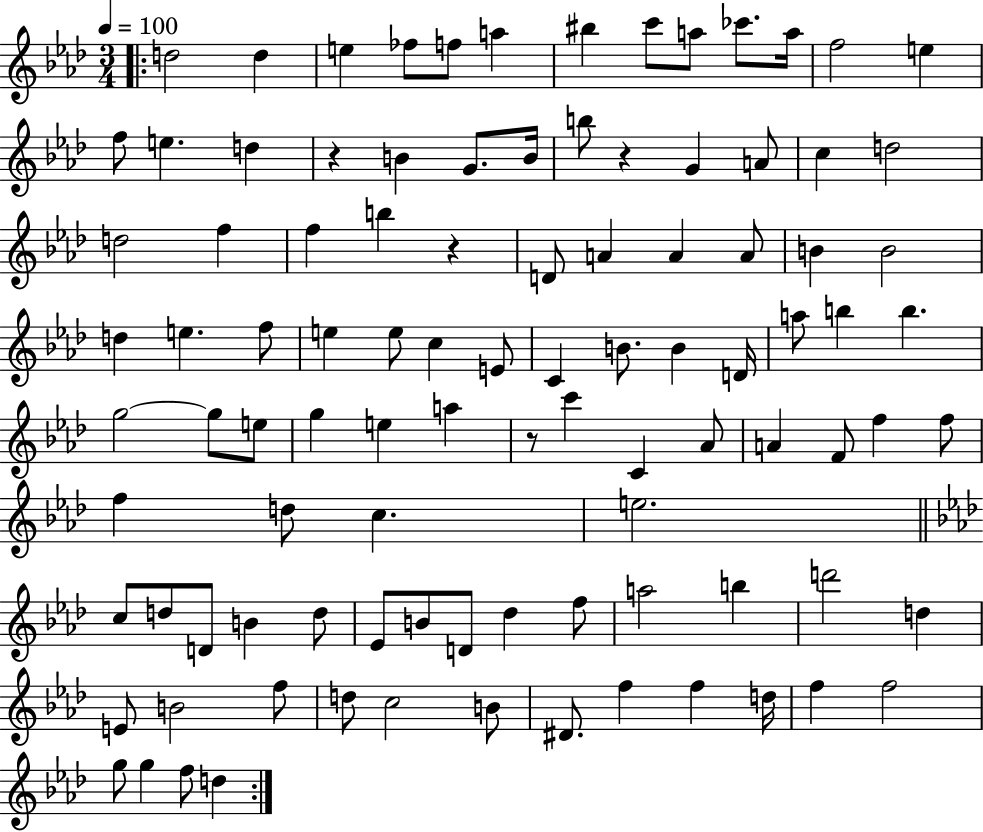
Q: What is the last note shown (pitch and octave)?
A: D5